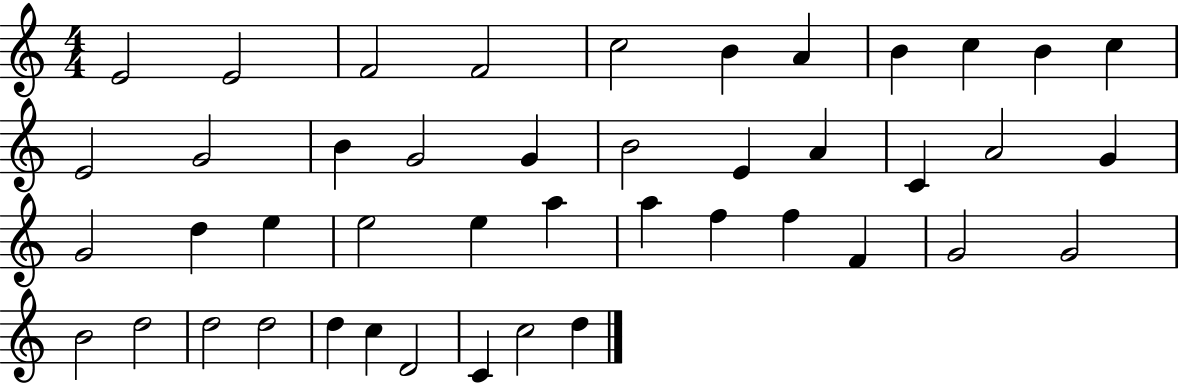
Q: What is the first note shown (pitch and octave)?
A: E4